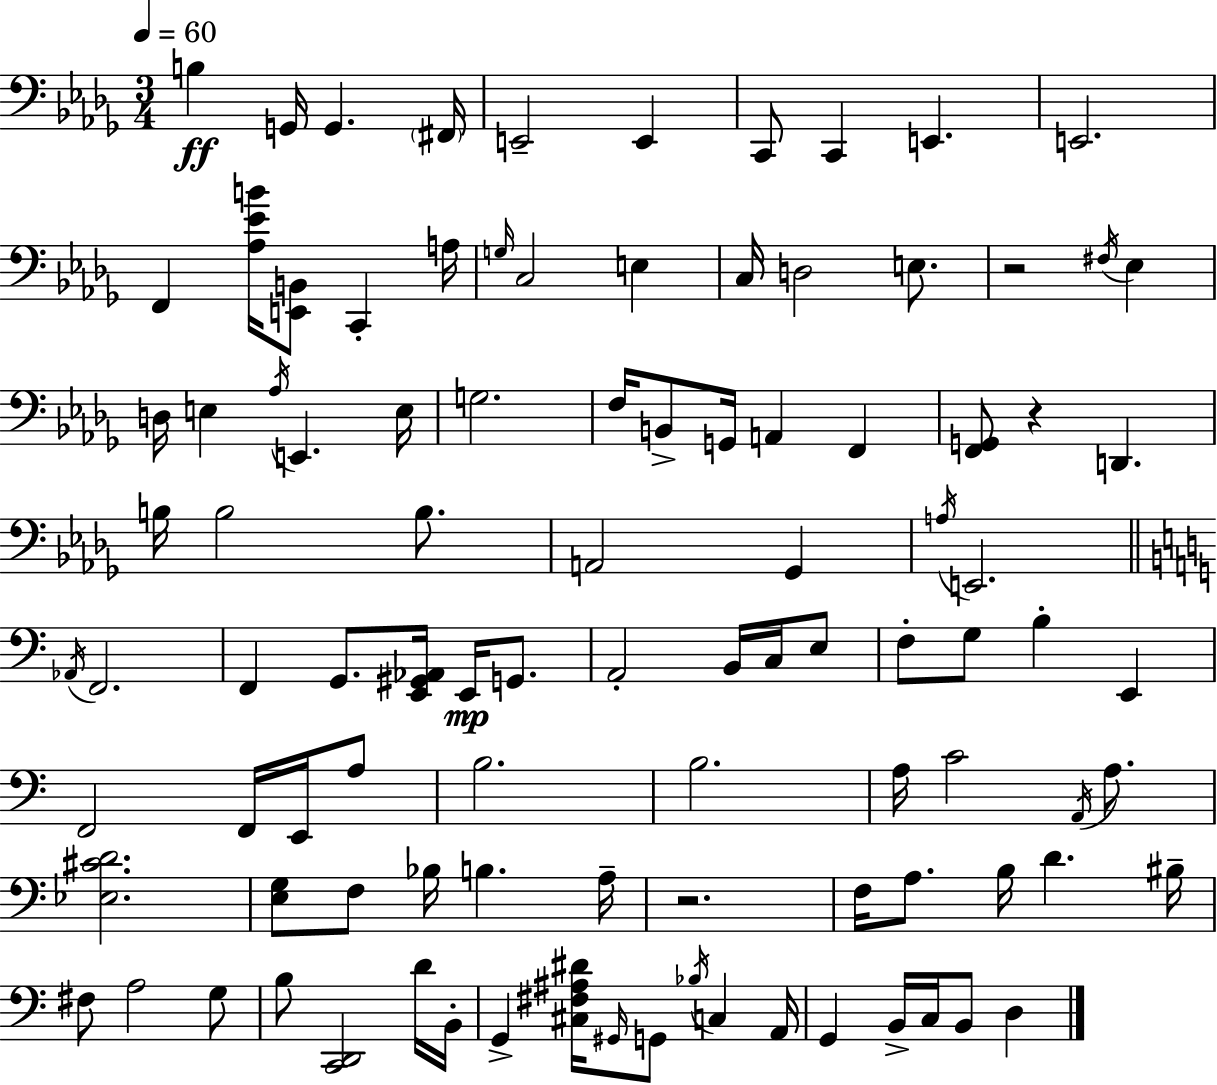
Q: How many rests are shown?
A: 3